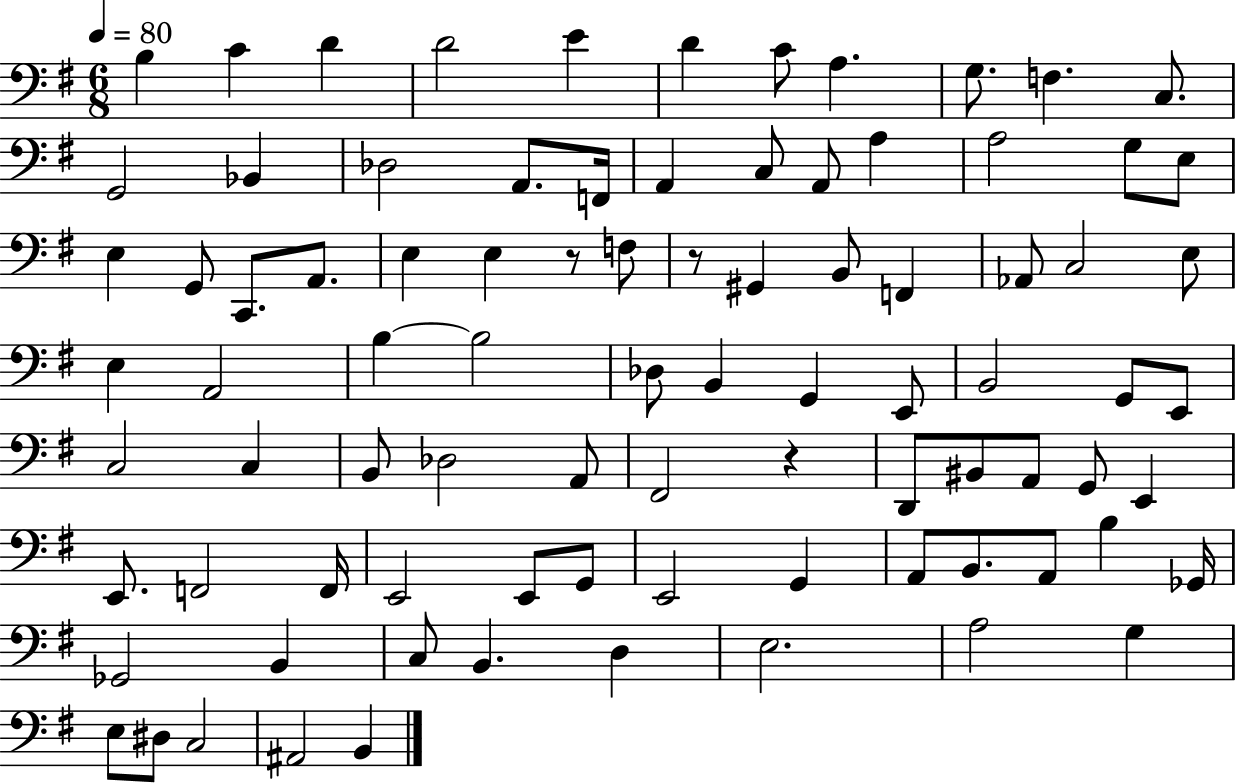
X:1
T:
M:6/8
L:1/8
Q:1/4=80
K:G clef=bass
B,2 C2 D2 | D4 E2 | D2 C A,3 | G,3/2 =F,3 C,3/2 |
G,,4 _B,,2 | _D,4 A,,3/2 =F,,/2 | A,,2 C, A,, A,2 | A,4 G, E, |
E,2 G,, C,,3/2 A,,3/2 | E,2 E,2 z =F, | z ^G,,2 B,, =F,,2 | _A,, C,4 E, |
E,2 A,,4 | B,2- B,4 | _D, B,,2 G,,2 E,, | B,,4 G,, E,, |
C,4 C,2 | B,, _D,4 A,, | F,,4 z2 | D,, ^B,, A,, G,, E,,2 |
E,,3/2 =F,,4 =F,,/2 | E,,4 E,, G,, | E,,4 G,,2 | A,, B,,3/2 A,, B,2 _G,,/2 |
_G,,4 B,,2 | C, B,,3 D,2 | E,6 | A,4 G,2 |
E, ^D, C,4 | ^A,,4 B,,2 |]